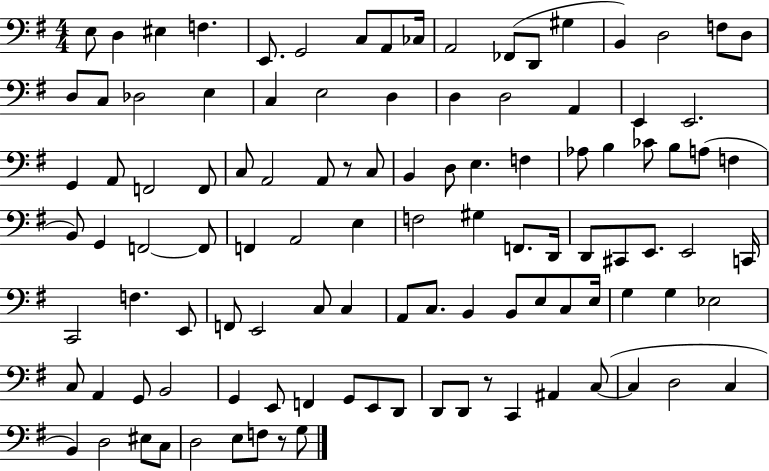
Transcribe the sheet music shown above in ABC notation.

X:1
T:
M:4/4
L:1/8
K:G clef=bass
E, D,2 ^E,2 =F,3 | E,,3/2 G,,4 C, A,, _C,/2 | A,,4 (_F,, D,, ^G,2 | B,,2) D,4 =F, D, |
D, C, _D,4 E,2 | C,2 E,4 D,2 | D,2 D,4 A,,2 | E,,2 E,,6 |
G,,2 A,, =F,,4 =F,, | C, A,,4 A,, z C, | B,,2 D, E,3 =F,2 | _A, B,2 _C B, (=A, =F,2 |
B,,) G,,2 =F,,4- =F,, | =F,,2 A,,4 E,2 | =F,4 ^G,2 =F,,3/2 D,,/2 | D,, ^C,, E,,3/2 E,,4 =C,,/2 |
C,,4 =F,3 E,, | =F,, E,,4 C, C,2 | A,, C,3/2 B,,2 B,, E, C, E,/2 | G,2 G,2 _E,4 |
C, A,,2 G,, B,,4 | G,,2 E,, =F,,2 G,, E,, D,, | D,, D,, z C,,2 ^A,,2 (C,- | C,2 D,4 C,2 |
B,,2) D,4 ^E, C, | D,4 E, =F, z G, |]